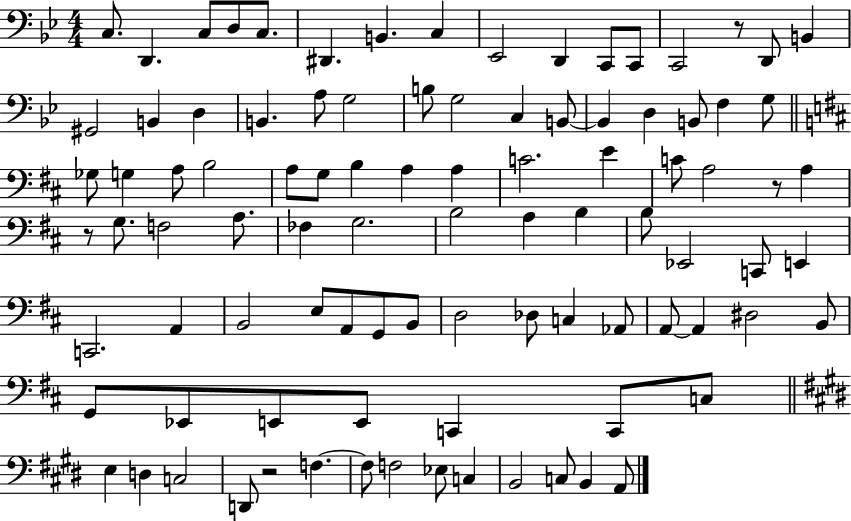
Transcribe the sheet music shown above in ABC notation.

X:1
T:
M:4/4
L:1/8
K:Bb clef=bass
C,3/2 D,,3 C, D, C,3/2 | ^D,,3 =B,,3 C,2 | E,,4 D,,2 C,, C,, | C,,4 z D,, =B,,2 |
^G,,4 =B,,2 D,2 | =B,,3 A, G,4 | =B, G,4 C,2 =B,,- | =B,,2 D,2 =B,, F,2 G, ||
K:D clef=bass
_G, =G,2 A, B,4 | A, G, B,2 A,2 A,2 | =C6 E2 | =C A,4 z A,2 |
z G,3/2 =F,4 A,3/2 | _F,2 G,6 | B,4 A,2 B,2 | B, _E,,4 =C,, =E,,2 |
=C,,6 A,,2 | B,,4 E, A,, G,, B,, | D,4 _D, =C,2 _A,, | A,,- A,,2 ^D,4 B,, |
G,, _E,, =E,, =E,, =C,,2 =C,, =C, ||
K:E clef=bass
E,2 =D,2 =C,4 | =D,, z4 =F,3- | =F, =F,4 _E, =C,2 | B,,4 =C, B,,2 A,, |]